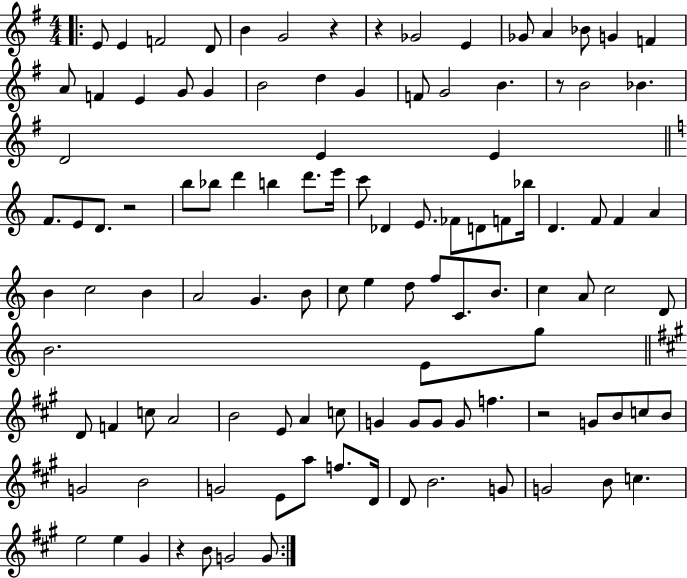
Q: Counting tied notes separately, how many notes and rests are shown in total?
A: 110